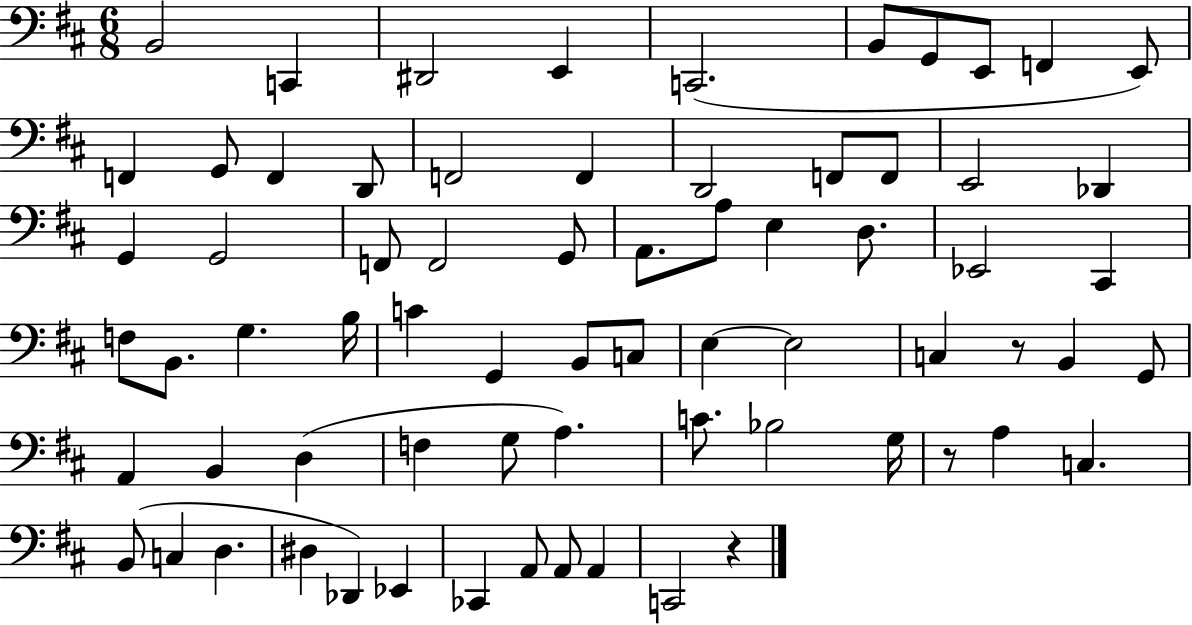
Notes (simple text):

B2/h C2/q D#2/h E2/q C2/h. B2/e G2/e E2/e F2/q E2/e F2/q G2/e F2/q D2/e F2/h F2/q D2/h F2/e F2/e E2/h Db2/q G2/q G2/h F2/e F2/h G2/e A2/e. A3/e E3/q D3/e. Eb2/h C#2/q F3/e B2/e. G3/q. B3/s C4/q G2/q B2/e C3/e E3/q E3/h C3/q R/e B2/q G2/e A2/q B2/q D3/q F3/q G3/e A3/q. C4/e. Bb3/h G3/s R/e A3/q C3/q. B2/e C3/q D3/q. D#3/q Db2/q Eb2/q Cb2/q A2/e A2/e A2/q C2/h R/q